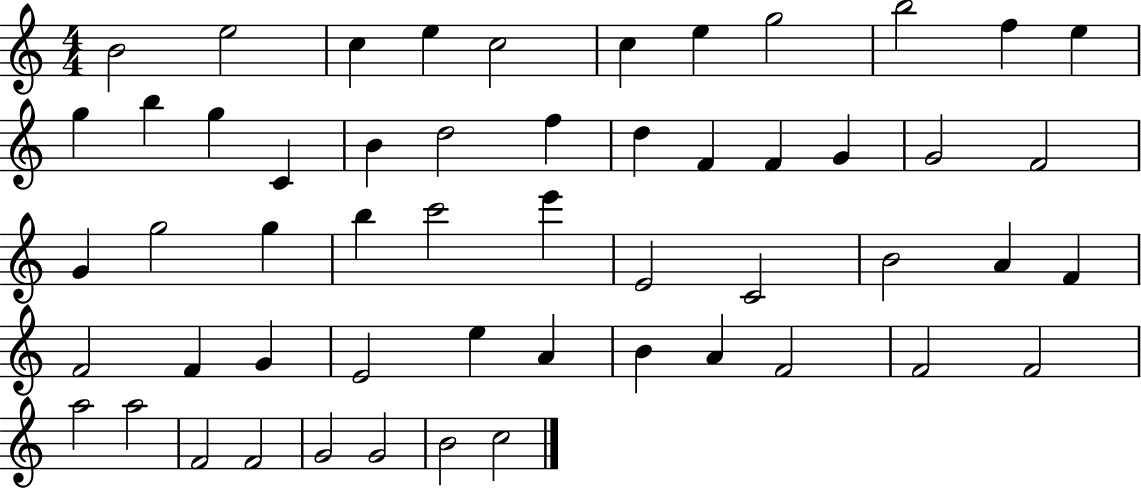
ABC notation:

X:1
T:
M:4/4
L:1/8
K:C
B4 e4 | c2 e2 c4 | c2 e2 g4 | b4 f2 e2 |
g2 b2 g2 C2 | B2 d4 f2 | d2 F2 F2 G2 | G4 F4 |
G2 g4 g2 | b2 c'4 e'2 | E4 C4 | B4 A2 F2 |
F4 F2 G2 | E4 e2 A2 | B2 A2 F4 | F4 F4 |
a4 a4 | F4 F4 | G4 G4 | B4 c4 |]